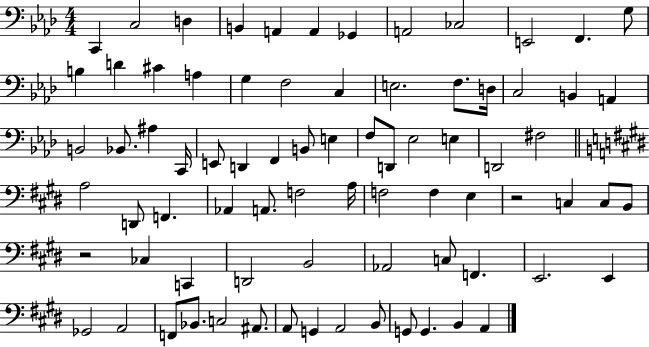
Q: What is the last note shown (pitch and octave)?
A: A2